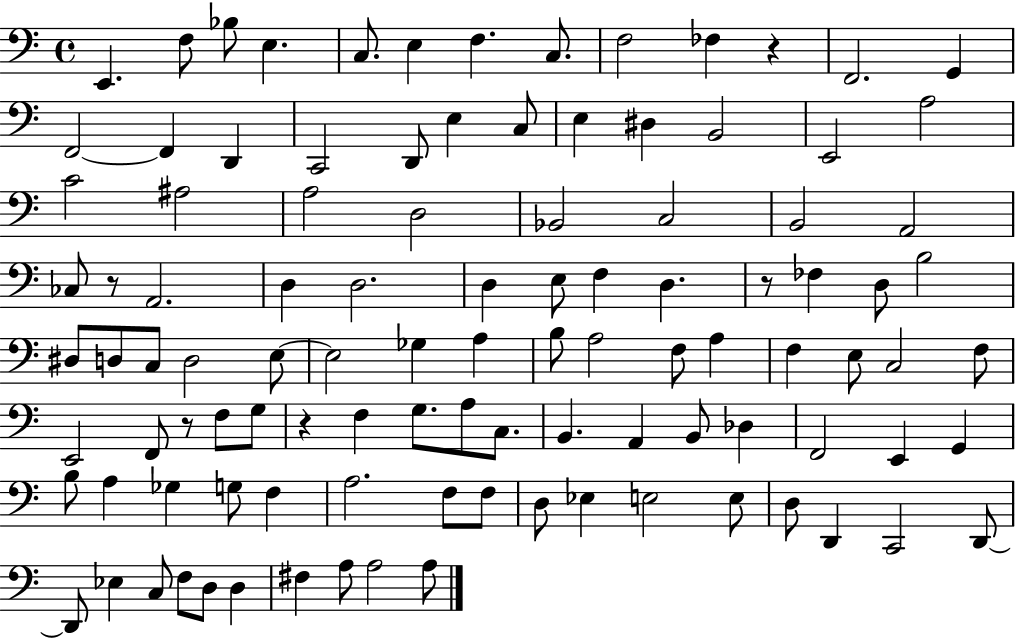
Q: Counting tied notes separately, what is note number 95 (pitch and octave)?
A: D3